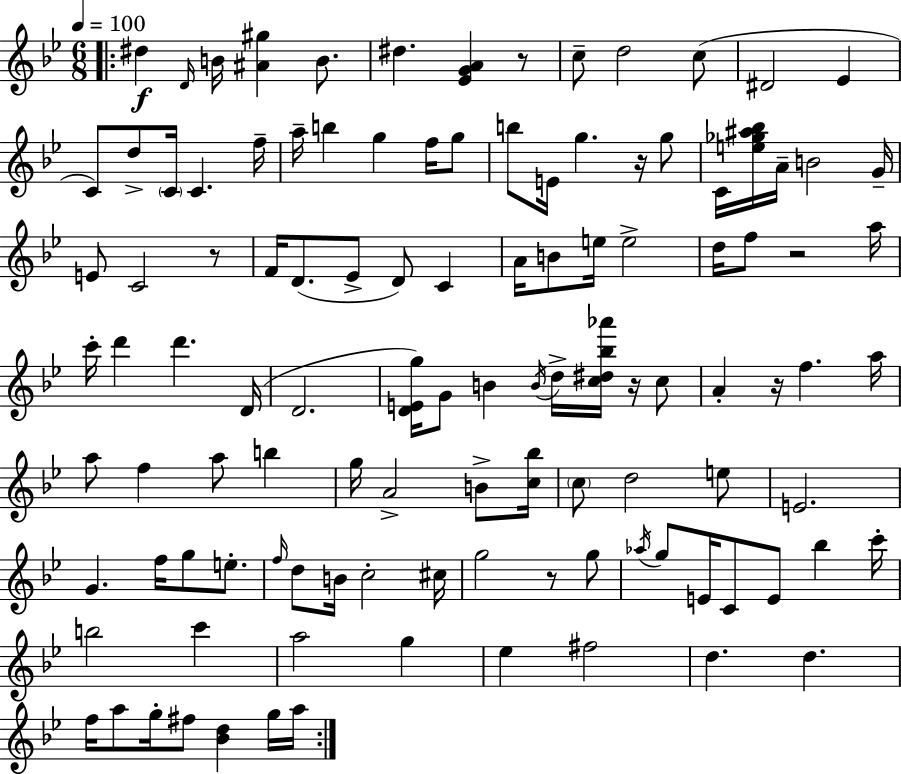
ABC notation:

X:1
T:
M:6/8
L:1/8
Q:1/4=100
K:Gm
|: !f!^d2 {=D/2} =B/2 [^A^g]2 =B3/2 | ^d3 [EGA]2 z | !tenuto!c d4 (c | ^D4 E2 |
C) !accent!d C/2 C3 !tenuto!f/2 | !tenuto!a/2 =b2 g2 f/2 g | =b =E/2 g3 z/2 g | C/2 [=e_g^ab]/2 !tenuto!=A/2 =B4 !tenuto!=G/2 |
=E C4 z | F/2 (D3/2 !accent!E D) C2 | A/2 =B =e/2 !accent!=e4 | d/2 f z4 a/2 |
.c'/2 d'2 d'3 (D/2 | D6 | [D=Eg]/2) G =B2 {/=B/2} !accent!d/2 [c^d_b_a']/2 z/2 c | .A2 z/2 f3 a/2 |
a f2 a =b2 | g/2 !accent!A4 !accent!=B [c_b]/2 | c d4 =e | =E6 |
G3 f/2 g .=e3/2 | {f/2} d =B/2 .c4 ^c/2 | g4 z g | {/_a/2} g =E/2 C =E b2 .c'/2 |
=b4 c'2 | a4 g2 | e2 ^f4 | d3 d3 |
f/2 a .g/2 ^f [Bd]2 g/2 a/2 :|